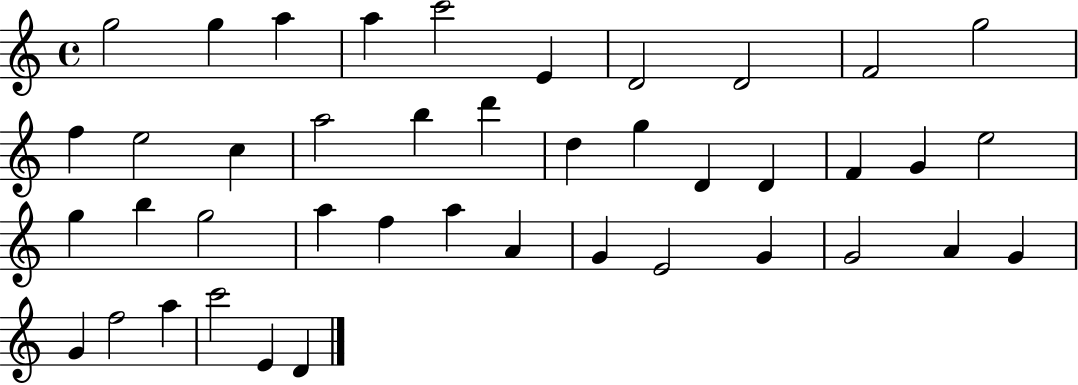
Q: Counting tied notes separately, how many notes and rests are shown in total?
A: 42